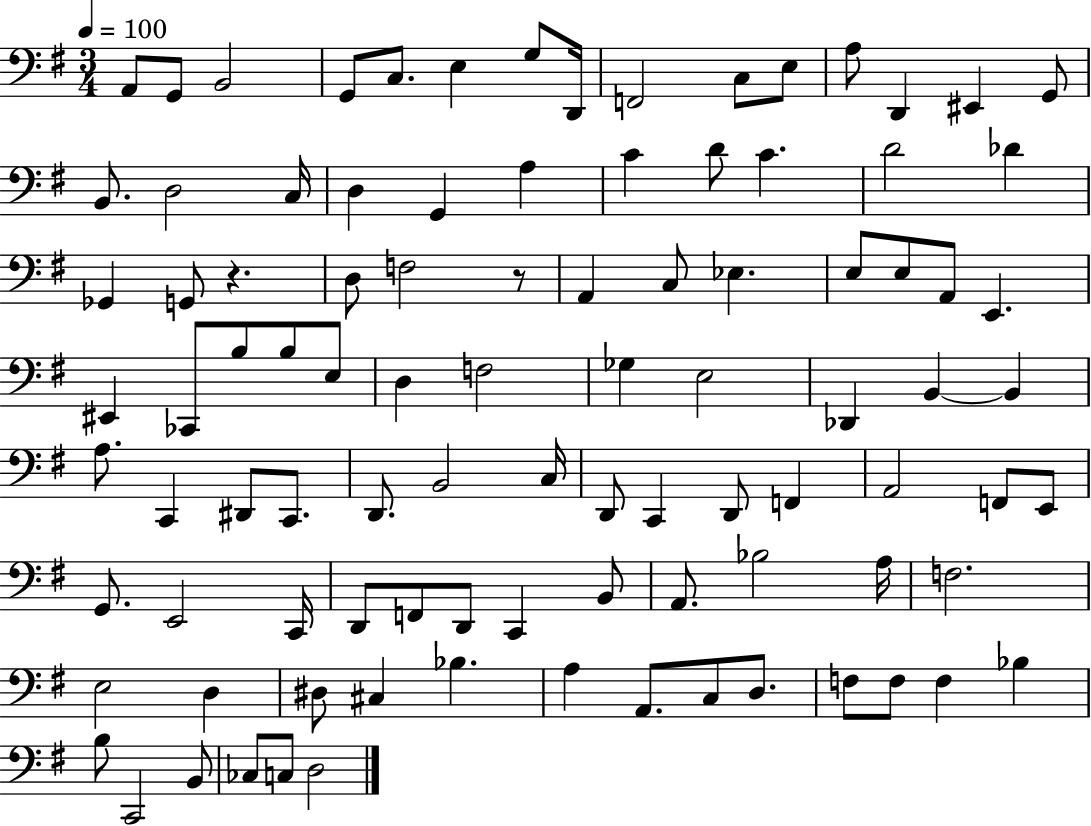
A2/e G2/e B2/h G2/e C3/e. E3/q G3/e D2/s F2/h C3/e E3/e A3/e D2/q E#2/q G2/e B2/e. D3/h C3/s D3/q G2/q A3/q C4/q D4/e C4/q. D4/h Db4/q Gb2/q G2/e R/q. D3/e F3/h R/e A2/q C3/e Eb3/q. E3/e E3/e A2/e E2/q. E#2/q Cb2/e B3/e B3/e E3/e D3/q F3/h Gb3/q E3/h Db2/q B2/q B2/q A3/e. C2/q D#2/e C2/e. D2/e. B2/h C3/s D2/e C2/q D2/e F2/q A2/h F2/e E2/e G2/e. E2/h C2/s D2/e F2/e D2/e C2/q B2/e A2/e. Bb3/h A3/s F3/h. E3/h D3/q D#3/e C#3/q Bb3/q. A3/q A2/e. C3/e D3/e. F3/e F3/e F3/q Bb3/q B3/e C2/h B2/e Cb3/e C3/e D3/h